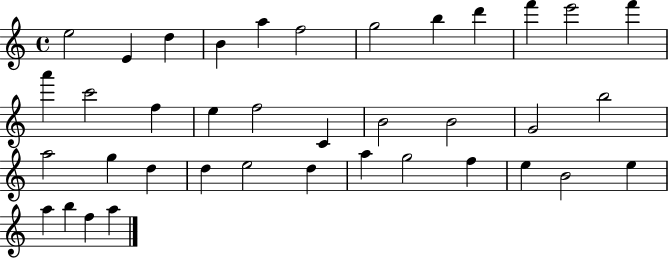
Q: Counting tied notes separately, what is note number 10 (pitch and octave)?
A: F6